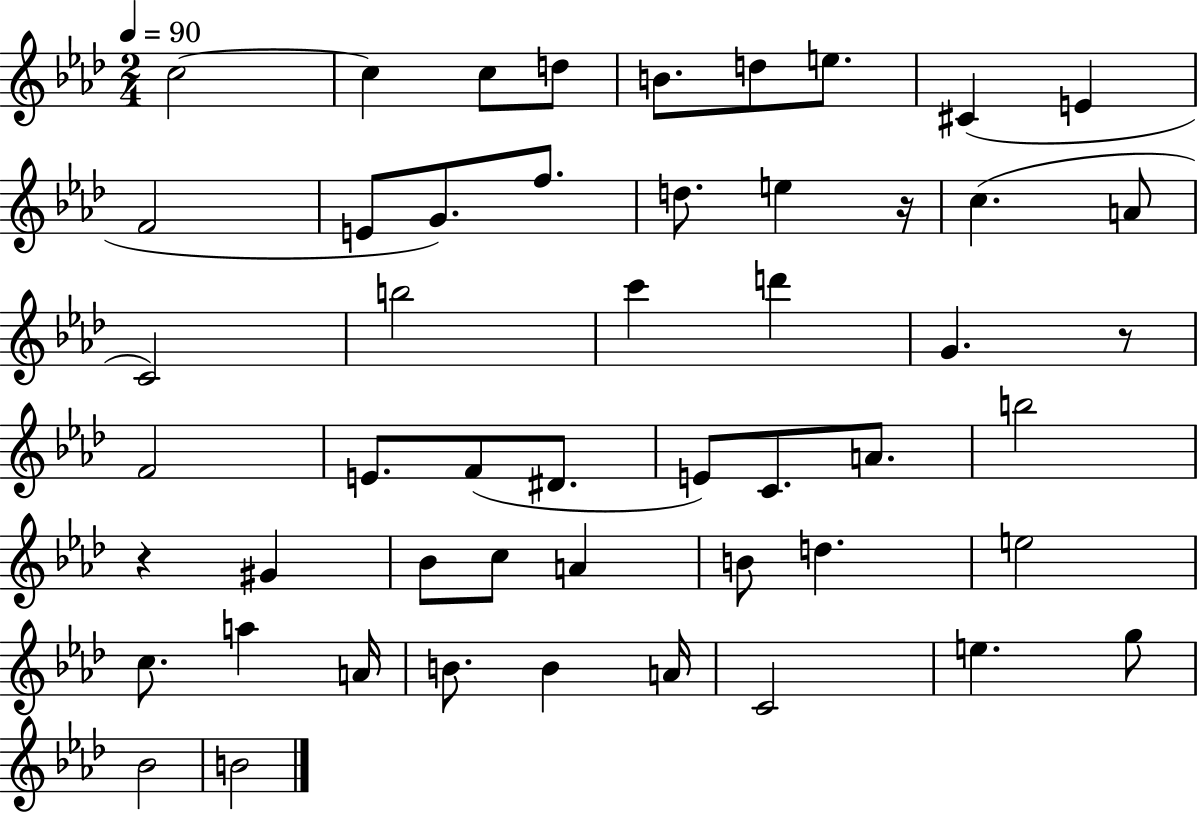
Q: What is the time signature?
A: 2/4